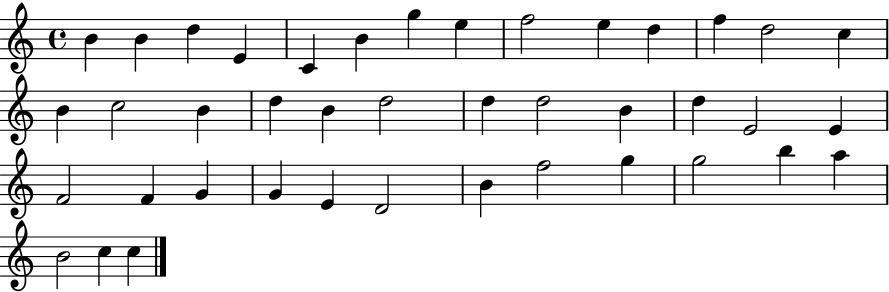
B4/q B4/q D5/q E4/q C4/q B4/q G5/q E5/q F5/h E5/q D5/q F5/q D5/h C5/q B4/q C5/h B4/q D5/q B4/q D5/h D5/q D5/h B4/q D5/q E4/h E4/q F4/h F4/q G4/q G4/q E4/q D4/h B4/q F5/h G5/q G5/h B5/q A5/q B4/h C5/q C5/q